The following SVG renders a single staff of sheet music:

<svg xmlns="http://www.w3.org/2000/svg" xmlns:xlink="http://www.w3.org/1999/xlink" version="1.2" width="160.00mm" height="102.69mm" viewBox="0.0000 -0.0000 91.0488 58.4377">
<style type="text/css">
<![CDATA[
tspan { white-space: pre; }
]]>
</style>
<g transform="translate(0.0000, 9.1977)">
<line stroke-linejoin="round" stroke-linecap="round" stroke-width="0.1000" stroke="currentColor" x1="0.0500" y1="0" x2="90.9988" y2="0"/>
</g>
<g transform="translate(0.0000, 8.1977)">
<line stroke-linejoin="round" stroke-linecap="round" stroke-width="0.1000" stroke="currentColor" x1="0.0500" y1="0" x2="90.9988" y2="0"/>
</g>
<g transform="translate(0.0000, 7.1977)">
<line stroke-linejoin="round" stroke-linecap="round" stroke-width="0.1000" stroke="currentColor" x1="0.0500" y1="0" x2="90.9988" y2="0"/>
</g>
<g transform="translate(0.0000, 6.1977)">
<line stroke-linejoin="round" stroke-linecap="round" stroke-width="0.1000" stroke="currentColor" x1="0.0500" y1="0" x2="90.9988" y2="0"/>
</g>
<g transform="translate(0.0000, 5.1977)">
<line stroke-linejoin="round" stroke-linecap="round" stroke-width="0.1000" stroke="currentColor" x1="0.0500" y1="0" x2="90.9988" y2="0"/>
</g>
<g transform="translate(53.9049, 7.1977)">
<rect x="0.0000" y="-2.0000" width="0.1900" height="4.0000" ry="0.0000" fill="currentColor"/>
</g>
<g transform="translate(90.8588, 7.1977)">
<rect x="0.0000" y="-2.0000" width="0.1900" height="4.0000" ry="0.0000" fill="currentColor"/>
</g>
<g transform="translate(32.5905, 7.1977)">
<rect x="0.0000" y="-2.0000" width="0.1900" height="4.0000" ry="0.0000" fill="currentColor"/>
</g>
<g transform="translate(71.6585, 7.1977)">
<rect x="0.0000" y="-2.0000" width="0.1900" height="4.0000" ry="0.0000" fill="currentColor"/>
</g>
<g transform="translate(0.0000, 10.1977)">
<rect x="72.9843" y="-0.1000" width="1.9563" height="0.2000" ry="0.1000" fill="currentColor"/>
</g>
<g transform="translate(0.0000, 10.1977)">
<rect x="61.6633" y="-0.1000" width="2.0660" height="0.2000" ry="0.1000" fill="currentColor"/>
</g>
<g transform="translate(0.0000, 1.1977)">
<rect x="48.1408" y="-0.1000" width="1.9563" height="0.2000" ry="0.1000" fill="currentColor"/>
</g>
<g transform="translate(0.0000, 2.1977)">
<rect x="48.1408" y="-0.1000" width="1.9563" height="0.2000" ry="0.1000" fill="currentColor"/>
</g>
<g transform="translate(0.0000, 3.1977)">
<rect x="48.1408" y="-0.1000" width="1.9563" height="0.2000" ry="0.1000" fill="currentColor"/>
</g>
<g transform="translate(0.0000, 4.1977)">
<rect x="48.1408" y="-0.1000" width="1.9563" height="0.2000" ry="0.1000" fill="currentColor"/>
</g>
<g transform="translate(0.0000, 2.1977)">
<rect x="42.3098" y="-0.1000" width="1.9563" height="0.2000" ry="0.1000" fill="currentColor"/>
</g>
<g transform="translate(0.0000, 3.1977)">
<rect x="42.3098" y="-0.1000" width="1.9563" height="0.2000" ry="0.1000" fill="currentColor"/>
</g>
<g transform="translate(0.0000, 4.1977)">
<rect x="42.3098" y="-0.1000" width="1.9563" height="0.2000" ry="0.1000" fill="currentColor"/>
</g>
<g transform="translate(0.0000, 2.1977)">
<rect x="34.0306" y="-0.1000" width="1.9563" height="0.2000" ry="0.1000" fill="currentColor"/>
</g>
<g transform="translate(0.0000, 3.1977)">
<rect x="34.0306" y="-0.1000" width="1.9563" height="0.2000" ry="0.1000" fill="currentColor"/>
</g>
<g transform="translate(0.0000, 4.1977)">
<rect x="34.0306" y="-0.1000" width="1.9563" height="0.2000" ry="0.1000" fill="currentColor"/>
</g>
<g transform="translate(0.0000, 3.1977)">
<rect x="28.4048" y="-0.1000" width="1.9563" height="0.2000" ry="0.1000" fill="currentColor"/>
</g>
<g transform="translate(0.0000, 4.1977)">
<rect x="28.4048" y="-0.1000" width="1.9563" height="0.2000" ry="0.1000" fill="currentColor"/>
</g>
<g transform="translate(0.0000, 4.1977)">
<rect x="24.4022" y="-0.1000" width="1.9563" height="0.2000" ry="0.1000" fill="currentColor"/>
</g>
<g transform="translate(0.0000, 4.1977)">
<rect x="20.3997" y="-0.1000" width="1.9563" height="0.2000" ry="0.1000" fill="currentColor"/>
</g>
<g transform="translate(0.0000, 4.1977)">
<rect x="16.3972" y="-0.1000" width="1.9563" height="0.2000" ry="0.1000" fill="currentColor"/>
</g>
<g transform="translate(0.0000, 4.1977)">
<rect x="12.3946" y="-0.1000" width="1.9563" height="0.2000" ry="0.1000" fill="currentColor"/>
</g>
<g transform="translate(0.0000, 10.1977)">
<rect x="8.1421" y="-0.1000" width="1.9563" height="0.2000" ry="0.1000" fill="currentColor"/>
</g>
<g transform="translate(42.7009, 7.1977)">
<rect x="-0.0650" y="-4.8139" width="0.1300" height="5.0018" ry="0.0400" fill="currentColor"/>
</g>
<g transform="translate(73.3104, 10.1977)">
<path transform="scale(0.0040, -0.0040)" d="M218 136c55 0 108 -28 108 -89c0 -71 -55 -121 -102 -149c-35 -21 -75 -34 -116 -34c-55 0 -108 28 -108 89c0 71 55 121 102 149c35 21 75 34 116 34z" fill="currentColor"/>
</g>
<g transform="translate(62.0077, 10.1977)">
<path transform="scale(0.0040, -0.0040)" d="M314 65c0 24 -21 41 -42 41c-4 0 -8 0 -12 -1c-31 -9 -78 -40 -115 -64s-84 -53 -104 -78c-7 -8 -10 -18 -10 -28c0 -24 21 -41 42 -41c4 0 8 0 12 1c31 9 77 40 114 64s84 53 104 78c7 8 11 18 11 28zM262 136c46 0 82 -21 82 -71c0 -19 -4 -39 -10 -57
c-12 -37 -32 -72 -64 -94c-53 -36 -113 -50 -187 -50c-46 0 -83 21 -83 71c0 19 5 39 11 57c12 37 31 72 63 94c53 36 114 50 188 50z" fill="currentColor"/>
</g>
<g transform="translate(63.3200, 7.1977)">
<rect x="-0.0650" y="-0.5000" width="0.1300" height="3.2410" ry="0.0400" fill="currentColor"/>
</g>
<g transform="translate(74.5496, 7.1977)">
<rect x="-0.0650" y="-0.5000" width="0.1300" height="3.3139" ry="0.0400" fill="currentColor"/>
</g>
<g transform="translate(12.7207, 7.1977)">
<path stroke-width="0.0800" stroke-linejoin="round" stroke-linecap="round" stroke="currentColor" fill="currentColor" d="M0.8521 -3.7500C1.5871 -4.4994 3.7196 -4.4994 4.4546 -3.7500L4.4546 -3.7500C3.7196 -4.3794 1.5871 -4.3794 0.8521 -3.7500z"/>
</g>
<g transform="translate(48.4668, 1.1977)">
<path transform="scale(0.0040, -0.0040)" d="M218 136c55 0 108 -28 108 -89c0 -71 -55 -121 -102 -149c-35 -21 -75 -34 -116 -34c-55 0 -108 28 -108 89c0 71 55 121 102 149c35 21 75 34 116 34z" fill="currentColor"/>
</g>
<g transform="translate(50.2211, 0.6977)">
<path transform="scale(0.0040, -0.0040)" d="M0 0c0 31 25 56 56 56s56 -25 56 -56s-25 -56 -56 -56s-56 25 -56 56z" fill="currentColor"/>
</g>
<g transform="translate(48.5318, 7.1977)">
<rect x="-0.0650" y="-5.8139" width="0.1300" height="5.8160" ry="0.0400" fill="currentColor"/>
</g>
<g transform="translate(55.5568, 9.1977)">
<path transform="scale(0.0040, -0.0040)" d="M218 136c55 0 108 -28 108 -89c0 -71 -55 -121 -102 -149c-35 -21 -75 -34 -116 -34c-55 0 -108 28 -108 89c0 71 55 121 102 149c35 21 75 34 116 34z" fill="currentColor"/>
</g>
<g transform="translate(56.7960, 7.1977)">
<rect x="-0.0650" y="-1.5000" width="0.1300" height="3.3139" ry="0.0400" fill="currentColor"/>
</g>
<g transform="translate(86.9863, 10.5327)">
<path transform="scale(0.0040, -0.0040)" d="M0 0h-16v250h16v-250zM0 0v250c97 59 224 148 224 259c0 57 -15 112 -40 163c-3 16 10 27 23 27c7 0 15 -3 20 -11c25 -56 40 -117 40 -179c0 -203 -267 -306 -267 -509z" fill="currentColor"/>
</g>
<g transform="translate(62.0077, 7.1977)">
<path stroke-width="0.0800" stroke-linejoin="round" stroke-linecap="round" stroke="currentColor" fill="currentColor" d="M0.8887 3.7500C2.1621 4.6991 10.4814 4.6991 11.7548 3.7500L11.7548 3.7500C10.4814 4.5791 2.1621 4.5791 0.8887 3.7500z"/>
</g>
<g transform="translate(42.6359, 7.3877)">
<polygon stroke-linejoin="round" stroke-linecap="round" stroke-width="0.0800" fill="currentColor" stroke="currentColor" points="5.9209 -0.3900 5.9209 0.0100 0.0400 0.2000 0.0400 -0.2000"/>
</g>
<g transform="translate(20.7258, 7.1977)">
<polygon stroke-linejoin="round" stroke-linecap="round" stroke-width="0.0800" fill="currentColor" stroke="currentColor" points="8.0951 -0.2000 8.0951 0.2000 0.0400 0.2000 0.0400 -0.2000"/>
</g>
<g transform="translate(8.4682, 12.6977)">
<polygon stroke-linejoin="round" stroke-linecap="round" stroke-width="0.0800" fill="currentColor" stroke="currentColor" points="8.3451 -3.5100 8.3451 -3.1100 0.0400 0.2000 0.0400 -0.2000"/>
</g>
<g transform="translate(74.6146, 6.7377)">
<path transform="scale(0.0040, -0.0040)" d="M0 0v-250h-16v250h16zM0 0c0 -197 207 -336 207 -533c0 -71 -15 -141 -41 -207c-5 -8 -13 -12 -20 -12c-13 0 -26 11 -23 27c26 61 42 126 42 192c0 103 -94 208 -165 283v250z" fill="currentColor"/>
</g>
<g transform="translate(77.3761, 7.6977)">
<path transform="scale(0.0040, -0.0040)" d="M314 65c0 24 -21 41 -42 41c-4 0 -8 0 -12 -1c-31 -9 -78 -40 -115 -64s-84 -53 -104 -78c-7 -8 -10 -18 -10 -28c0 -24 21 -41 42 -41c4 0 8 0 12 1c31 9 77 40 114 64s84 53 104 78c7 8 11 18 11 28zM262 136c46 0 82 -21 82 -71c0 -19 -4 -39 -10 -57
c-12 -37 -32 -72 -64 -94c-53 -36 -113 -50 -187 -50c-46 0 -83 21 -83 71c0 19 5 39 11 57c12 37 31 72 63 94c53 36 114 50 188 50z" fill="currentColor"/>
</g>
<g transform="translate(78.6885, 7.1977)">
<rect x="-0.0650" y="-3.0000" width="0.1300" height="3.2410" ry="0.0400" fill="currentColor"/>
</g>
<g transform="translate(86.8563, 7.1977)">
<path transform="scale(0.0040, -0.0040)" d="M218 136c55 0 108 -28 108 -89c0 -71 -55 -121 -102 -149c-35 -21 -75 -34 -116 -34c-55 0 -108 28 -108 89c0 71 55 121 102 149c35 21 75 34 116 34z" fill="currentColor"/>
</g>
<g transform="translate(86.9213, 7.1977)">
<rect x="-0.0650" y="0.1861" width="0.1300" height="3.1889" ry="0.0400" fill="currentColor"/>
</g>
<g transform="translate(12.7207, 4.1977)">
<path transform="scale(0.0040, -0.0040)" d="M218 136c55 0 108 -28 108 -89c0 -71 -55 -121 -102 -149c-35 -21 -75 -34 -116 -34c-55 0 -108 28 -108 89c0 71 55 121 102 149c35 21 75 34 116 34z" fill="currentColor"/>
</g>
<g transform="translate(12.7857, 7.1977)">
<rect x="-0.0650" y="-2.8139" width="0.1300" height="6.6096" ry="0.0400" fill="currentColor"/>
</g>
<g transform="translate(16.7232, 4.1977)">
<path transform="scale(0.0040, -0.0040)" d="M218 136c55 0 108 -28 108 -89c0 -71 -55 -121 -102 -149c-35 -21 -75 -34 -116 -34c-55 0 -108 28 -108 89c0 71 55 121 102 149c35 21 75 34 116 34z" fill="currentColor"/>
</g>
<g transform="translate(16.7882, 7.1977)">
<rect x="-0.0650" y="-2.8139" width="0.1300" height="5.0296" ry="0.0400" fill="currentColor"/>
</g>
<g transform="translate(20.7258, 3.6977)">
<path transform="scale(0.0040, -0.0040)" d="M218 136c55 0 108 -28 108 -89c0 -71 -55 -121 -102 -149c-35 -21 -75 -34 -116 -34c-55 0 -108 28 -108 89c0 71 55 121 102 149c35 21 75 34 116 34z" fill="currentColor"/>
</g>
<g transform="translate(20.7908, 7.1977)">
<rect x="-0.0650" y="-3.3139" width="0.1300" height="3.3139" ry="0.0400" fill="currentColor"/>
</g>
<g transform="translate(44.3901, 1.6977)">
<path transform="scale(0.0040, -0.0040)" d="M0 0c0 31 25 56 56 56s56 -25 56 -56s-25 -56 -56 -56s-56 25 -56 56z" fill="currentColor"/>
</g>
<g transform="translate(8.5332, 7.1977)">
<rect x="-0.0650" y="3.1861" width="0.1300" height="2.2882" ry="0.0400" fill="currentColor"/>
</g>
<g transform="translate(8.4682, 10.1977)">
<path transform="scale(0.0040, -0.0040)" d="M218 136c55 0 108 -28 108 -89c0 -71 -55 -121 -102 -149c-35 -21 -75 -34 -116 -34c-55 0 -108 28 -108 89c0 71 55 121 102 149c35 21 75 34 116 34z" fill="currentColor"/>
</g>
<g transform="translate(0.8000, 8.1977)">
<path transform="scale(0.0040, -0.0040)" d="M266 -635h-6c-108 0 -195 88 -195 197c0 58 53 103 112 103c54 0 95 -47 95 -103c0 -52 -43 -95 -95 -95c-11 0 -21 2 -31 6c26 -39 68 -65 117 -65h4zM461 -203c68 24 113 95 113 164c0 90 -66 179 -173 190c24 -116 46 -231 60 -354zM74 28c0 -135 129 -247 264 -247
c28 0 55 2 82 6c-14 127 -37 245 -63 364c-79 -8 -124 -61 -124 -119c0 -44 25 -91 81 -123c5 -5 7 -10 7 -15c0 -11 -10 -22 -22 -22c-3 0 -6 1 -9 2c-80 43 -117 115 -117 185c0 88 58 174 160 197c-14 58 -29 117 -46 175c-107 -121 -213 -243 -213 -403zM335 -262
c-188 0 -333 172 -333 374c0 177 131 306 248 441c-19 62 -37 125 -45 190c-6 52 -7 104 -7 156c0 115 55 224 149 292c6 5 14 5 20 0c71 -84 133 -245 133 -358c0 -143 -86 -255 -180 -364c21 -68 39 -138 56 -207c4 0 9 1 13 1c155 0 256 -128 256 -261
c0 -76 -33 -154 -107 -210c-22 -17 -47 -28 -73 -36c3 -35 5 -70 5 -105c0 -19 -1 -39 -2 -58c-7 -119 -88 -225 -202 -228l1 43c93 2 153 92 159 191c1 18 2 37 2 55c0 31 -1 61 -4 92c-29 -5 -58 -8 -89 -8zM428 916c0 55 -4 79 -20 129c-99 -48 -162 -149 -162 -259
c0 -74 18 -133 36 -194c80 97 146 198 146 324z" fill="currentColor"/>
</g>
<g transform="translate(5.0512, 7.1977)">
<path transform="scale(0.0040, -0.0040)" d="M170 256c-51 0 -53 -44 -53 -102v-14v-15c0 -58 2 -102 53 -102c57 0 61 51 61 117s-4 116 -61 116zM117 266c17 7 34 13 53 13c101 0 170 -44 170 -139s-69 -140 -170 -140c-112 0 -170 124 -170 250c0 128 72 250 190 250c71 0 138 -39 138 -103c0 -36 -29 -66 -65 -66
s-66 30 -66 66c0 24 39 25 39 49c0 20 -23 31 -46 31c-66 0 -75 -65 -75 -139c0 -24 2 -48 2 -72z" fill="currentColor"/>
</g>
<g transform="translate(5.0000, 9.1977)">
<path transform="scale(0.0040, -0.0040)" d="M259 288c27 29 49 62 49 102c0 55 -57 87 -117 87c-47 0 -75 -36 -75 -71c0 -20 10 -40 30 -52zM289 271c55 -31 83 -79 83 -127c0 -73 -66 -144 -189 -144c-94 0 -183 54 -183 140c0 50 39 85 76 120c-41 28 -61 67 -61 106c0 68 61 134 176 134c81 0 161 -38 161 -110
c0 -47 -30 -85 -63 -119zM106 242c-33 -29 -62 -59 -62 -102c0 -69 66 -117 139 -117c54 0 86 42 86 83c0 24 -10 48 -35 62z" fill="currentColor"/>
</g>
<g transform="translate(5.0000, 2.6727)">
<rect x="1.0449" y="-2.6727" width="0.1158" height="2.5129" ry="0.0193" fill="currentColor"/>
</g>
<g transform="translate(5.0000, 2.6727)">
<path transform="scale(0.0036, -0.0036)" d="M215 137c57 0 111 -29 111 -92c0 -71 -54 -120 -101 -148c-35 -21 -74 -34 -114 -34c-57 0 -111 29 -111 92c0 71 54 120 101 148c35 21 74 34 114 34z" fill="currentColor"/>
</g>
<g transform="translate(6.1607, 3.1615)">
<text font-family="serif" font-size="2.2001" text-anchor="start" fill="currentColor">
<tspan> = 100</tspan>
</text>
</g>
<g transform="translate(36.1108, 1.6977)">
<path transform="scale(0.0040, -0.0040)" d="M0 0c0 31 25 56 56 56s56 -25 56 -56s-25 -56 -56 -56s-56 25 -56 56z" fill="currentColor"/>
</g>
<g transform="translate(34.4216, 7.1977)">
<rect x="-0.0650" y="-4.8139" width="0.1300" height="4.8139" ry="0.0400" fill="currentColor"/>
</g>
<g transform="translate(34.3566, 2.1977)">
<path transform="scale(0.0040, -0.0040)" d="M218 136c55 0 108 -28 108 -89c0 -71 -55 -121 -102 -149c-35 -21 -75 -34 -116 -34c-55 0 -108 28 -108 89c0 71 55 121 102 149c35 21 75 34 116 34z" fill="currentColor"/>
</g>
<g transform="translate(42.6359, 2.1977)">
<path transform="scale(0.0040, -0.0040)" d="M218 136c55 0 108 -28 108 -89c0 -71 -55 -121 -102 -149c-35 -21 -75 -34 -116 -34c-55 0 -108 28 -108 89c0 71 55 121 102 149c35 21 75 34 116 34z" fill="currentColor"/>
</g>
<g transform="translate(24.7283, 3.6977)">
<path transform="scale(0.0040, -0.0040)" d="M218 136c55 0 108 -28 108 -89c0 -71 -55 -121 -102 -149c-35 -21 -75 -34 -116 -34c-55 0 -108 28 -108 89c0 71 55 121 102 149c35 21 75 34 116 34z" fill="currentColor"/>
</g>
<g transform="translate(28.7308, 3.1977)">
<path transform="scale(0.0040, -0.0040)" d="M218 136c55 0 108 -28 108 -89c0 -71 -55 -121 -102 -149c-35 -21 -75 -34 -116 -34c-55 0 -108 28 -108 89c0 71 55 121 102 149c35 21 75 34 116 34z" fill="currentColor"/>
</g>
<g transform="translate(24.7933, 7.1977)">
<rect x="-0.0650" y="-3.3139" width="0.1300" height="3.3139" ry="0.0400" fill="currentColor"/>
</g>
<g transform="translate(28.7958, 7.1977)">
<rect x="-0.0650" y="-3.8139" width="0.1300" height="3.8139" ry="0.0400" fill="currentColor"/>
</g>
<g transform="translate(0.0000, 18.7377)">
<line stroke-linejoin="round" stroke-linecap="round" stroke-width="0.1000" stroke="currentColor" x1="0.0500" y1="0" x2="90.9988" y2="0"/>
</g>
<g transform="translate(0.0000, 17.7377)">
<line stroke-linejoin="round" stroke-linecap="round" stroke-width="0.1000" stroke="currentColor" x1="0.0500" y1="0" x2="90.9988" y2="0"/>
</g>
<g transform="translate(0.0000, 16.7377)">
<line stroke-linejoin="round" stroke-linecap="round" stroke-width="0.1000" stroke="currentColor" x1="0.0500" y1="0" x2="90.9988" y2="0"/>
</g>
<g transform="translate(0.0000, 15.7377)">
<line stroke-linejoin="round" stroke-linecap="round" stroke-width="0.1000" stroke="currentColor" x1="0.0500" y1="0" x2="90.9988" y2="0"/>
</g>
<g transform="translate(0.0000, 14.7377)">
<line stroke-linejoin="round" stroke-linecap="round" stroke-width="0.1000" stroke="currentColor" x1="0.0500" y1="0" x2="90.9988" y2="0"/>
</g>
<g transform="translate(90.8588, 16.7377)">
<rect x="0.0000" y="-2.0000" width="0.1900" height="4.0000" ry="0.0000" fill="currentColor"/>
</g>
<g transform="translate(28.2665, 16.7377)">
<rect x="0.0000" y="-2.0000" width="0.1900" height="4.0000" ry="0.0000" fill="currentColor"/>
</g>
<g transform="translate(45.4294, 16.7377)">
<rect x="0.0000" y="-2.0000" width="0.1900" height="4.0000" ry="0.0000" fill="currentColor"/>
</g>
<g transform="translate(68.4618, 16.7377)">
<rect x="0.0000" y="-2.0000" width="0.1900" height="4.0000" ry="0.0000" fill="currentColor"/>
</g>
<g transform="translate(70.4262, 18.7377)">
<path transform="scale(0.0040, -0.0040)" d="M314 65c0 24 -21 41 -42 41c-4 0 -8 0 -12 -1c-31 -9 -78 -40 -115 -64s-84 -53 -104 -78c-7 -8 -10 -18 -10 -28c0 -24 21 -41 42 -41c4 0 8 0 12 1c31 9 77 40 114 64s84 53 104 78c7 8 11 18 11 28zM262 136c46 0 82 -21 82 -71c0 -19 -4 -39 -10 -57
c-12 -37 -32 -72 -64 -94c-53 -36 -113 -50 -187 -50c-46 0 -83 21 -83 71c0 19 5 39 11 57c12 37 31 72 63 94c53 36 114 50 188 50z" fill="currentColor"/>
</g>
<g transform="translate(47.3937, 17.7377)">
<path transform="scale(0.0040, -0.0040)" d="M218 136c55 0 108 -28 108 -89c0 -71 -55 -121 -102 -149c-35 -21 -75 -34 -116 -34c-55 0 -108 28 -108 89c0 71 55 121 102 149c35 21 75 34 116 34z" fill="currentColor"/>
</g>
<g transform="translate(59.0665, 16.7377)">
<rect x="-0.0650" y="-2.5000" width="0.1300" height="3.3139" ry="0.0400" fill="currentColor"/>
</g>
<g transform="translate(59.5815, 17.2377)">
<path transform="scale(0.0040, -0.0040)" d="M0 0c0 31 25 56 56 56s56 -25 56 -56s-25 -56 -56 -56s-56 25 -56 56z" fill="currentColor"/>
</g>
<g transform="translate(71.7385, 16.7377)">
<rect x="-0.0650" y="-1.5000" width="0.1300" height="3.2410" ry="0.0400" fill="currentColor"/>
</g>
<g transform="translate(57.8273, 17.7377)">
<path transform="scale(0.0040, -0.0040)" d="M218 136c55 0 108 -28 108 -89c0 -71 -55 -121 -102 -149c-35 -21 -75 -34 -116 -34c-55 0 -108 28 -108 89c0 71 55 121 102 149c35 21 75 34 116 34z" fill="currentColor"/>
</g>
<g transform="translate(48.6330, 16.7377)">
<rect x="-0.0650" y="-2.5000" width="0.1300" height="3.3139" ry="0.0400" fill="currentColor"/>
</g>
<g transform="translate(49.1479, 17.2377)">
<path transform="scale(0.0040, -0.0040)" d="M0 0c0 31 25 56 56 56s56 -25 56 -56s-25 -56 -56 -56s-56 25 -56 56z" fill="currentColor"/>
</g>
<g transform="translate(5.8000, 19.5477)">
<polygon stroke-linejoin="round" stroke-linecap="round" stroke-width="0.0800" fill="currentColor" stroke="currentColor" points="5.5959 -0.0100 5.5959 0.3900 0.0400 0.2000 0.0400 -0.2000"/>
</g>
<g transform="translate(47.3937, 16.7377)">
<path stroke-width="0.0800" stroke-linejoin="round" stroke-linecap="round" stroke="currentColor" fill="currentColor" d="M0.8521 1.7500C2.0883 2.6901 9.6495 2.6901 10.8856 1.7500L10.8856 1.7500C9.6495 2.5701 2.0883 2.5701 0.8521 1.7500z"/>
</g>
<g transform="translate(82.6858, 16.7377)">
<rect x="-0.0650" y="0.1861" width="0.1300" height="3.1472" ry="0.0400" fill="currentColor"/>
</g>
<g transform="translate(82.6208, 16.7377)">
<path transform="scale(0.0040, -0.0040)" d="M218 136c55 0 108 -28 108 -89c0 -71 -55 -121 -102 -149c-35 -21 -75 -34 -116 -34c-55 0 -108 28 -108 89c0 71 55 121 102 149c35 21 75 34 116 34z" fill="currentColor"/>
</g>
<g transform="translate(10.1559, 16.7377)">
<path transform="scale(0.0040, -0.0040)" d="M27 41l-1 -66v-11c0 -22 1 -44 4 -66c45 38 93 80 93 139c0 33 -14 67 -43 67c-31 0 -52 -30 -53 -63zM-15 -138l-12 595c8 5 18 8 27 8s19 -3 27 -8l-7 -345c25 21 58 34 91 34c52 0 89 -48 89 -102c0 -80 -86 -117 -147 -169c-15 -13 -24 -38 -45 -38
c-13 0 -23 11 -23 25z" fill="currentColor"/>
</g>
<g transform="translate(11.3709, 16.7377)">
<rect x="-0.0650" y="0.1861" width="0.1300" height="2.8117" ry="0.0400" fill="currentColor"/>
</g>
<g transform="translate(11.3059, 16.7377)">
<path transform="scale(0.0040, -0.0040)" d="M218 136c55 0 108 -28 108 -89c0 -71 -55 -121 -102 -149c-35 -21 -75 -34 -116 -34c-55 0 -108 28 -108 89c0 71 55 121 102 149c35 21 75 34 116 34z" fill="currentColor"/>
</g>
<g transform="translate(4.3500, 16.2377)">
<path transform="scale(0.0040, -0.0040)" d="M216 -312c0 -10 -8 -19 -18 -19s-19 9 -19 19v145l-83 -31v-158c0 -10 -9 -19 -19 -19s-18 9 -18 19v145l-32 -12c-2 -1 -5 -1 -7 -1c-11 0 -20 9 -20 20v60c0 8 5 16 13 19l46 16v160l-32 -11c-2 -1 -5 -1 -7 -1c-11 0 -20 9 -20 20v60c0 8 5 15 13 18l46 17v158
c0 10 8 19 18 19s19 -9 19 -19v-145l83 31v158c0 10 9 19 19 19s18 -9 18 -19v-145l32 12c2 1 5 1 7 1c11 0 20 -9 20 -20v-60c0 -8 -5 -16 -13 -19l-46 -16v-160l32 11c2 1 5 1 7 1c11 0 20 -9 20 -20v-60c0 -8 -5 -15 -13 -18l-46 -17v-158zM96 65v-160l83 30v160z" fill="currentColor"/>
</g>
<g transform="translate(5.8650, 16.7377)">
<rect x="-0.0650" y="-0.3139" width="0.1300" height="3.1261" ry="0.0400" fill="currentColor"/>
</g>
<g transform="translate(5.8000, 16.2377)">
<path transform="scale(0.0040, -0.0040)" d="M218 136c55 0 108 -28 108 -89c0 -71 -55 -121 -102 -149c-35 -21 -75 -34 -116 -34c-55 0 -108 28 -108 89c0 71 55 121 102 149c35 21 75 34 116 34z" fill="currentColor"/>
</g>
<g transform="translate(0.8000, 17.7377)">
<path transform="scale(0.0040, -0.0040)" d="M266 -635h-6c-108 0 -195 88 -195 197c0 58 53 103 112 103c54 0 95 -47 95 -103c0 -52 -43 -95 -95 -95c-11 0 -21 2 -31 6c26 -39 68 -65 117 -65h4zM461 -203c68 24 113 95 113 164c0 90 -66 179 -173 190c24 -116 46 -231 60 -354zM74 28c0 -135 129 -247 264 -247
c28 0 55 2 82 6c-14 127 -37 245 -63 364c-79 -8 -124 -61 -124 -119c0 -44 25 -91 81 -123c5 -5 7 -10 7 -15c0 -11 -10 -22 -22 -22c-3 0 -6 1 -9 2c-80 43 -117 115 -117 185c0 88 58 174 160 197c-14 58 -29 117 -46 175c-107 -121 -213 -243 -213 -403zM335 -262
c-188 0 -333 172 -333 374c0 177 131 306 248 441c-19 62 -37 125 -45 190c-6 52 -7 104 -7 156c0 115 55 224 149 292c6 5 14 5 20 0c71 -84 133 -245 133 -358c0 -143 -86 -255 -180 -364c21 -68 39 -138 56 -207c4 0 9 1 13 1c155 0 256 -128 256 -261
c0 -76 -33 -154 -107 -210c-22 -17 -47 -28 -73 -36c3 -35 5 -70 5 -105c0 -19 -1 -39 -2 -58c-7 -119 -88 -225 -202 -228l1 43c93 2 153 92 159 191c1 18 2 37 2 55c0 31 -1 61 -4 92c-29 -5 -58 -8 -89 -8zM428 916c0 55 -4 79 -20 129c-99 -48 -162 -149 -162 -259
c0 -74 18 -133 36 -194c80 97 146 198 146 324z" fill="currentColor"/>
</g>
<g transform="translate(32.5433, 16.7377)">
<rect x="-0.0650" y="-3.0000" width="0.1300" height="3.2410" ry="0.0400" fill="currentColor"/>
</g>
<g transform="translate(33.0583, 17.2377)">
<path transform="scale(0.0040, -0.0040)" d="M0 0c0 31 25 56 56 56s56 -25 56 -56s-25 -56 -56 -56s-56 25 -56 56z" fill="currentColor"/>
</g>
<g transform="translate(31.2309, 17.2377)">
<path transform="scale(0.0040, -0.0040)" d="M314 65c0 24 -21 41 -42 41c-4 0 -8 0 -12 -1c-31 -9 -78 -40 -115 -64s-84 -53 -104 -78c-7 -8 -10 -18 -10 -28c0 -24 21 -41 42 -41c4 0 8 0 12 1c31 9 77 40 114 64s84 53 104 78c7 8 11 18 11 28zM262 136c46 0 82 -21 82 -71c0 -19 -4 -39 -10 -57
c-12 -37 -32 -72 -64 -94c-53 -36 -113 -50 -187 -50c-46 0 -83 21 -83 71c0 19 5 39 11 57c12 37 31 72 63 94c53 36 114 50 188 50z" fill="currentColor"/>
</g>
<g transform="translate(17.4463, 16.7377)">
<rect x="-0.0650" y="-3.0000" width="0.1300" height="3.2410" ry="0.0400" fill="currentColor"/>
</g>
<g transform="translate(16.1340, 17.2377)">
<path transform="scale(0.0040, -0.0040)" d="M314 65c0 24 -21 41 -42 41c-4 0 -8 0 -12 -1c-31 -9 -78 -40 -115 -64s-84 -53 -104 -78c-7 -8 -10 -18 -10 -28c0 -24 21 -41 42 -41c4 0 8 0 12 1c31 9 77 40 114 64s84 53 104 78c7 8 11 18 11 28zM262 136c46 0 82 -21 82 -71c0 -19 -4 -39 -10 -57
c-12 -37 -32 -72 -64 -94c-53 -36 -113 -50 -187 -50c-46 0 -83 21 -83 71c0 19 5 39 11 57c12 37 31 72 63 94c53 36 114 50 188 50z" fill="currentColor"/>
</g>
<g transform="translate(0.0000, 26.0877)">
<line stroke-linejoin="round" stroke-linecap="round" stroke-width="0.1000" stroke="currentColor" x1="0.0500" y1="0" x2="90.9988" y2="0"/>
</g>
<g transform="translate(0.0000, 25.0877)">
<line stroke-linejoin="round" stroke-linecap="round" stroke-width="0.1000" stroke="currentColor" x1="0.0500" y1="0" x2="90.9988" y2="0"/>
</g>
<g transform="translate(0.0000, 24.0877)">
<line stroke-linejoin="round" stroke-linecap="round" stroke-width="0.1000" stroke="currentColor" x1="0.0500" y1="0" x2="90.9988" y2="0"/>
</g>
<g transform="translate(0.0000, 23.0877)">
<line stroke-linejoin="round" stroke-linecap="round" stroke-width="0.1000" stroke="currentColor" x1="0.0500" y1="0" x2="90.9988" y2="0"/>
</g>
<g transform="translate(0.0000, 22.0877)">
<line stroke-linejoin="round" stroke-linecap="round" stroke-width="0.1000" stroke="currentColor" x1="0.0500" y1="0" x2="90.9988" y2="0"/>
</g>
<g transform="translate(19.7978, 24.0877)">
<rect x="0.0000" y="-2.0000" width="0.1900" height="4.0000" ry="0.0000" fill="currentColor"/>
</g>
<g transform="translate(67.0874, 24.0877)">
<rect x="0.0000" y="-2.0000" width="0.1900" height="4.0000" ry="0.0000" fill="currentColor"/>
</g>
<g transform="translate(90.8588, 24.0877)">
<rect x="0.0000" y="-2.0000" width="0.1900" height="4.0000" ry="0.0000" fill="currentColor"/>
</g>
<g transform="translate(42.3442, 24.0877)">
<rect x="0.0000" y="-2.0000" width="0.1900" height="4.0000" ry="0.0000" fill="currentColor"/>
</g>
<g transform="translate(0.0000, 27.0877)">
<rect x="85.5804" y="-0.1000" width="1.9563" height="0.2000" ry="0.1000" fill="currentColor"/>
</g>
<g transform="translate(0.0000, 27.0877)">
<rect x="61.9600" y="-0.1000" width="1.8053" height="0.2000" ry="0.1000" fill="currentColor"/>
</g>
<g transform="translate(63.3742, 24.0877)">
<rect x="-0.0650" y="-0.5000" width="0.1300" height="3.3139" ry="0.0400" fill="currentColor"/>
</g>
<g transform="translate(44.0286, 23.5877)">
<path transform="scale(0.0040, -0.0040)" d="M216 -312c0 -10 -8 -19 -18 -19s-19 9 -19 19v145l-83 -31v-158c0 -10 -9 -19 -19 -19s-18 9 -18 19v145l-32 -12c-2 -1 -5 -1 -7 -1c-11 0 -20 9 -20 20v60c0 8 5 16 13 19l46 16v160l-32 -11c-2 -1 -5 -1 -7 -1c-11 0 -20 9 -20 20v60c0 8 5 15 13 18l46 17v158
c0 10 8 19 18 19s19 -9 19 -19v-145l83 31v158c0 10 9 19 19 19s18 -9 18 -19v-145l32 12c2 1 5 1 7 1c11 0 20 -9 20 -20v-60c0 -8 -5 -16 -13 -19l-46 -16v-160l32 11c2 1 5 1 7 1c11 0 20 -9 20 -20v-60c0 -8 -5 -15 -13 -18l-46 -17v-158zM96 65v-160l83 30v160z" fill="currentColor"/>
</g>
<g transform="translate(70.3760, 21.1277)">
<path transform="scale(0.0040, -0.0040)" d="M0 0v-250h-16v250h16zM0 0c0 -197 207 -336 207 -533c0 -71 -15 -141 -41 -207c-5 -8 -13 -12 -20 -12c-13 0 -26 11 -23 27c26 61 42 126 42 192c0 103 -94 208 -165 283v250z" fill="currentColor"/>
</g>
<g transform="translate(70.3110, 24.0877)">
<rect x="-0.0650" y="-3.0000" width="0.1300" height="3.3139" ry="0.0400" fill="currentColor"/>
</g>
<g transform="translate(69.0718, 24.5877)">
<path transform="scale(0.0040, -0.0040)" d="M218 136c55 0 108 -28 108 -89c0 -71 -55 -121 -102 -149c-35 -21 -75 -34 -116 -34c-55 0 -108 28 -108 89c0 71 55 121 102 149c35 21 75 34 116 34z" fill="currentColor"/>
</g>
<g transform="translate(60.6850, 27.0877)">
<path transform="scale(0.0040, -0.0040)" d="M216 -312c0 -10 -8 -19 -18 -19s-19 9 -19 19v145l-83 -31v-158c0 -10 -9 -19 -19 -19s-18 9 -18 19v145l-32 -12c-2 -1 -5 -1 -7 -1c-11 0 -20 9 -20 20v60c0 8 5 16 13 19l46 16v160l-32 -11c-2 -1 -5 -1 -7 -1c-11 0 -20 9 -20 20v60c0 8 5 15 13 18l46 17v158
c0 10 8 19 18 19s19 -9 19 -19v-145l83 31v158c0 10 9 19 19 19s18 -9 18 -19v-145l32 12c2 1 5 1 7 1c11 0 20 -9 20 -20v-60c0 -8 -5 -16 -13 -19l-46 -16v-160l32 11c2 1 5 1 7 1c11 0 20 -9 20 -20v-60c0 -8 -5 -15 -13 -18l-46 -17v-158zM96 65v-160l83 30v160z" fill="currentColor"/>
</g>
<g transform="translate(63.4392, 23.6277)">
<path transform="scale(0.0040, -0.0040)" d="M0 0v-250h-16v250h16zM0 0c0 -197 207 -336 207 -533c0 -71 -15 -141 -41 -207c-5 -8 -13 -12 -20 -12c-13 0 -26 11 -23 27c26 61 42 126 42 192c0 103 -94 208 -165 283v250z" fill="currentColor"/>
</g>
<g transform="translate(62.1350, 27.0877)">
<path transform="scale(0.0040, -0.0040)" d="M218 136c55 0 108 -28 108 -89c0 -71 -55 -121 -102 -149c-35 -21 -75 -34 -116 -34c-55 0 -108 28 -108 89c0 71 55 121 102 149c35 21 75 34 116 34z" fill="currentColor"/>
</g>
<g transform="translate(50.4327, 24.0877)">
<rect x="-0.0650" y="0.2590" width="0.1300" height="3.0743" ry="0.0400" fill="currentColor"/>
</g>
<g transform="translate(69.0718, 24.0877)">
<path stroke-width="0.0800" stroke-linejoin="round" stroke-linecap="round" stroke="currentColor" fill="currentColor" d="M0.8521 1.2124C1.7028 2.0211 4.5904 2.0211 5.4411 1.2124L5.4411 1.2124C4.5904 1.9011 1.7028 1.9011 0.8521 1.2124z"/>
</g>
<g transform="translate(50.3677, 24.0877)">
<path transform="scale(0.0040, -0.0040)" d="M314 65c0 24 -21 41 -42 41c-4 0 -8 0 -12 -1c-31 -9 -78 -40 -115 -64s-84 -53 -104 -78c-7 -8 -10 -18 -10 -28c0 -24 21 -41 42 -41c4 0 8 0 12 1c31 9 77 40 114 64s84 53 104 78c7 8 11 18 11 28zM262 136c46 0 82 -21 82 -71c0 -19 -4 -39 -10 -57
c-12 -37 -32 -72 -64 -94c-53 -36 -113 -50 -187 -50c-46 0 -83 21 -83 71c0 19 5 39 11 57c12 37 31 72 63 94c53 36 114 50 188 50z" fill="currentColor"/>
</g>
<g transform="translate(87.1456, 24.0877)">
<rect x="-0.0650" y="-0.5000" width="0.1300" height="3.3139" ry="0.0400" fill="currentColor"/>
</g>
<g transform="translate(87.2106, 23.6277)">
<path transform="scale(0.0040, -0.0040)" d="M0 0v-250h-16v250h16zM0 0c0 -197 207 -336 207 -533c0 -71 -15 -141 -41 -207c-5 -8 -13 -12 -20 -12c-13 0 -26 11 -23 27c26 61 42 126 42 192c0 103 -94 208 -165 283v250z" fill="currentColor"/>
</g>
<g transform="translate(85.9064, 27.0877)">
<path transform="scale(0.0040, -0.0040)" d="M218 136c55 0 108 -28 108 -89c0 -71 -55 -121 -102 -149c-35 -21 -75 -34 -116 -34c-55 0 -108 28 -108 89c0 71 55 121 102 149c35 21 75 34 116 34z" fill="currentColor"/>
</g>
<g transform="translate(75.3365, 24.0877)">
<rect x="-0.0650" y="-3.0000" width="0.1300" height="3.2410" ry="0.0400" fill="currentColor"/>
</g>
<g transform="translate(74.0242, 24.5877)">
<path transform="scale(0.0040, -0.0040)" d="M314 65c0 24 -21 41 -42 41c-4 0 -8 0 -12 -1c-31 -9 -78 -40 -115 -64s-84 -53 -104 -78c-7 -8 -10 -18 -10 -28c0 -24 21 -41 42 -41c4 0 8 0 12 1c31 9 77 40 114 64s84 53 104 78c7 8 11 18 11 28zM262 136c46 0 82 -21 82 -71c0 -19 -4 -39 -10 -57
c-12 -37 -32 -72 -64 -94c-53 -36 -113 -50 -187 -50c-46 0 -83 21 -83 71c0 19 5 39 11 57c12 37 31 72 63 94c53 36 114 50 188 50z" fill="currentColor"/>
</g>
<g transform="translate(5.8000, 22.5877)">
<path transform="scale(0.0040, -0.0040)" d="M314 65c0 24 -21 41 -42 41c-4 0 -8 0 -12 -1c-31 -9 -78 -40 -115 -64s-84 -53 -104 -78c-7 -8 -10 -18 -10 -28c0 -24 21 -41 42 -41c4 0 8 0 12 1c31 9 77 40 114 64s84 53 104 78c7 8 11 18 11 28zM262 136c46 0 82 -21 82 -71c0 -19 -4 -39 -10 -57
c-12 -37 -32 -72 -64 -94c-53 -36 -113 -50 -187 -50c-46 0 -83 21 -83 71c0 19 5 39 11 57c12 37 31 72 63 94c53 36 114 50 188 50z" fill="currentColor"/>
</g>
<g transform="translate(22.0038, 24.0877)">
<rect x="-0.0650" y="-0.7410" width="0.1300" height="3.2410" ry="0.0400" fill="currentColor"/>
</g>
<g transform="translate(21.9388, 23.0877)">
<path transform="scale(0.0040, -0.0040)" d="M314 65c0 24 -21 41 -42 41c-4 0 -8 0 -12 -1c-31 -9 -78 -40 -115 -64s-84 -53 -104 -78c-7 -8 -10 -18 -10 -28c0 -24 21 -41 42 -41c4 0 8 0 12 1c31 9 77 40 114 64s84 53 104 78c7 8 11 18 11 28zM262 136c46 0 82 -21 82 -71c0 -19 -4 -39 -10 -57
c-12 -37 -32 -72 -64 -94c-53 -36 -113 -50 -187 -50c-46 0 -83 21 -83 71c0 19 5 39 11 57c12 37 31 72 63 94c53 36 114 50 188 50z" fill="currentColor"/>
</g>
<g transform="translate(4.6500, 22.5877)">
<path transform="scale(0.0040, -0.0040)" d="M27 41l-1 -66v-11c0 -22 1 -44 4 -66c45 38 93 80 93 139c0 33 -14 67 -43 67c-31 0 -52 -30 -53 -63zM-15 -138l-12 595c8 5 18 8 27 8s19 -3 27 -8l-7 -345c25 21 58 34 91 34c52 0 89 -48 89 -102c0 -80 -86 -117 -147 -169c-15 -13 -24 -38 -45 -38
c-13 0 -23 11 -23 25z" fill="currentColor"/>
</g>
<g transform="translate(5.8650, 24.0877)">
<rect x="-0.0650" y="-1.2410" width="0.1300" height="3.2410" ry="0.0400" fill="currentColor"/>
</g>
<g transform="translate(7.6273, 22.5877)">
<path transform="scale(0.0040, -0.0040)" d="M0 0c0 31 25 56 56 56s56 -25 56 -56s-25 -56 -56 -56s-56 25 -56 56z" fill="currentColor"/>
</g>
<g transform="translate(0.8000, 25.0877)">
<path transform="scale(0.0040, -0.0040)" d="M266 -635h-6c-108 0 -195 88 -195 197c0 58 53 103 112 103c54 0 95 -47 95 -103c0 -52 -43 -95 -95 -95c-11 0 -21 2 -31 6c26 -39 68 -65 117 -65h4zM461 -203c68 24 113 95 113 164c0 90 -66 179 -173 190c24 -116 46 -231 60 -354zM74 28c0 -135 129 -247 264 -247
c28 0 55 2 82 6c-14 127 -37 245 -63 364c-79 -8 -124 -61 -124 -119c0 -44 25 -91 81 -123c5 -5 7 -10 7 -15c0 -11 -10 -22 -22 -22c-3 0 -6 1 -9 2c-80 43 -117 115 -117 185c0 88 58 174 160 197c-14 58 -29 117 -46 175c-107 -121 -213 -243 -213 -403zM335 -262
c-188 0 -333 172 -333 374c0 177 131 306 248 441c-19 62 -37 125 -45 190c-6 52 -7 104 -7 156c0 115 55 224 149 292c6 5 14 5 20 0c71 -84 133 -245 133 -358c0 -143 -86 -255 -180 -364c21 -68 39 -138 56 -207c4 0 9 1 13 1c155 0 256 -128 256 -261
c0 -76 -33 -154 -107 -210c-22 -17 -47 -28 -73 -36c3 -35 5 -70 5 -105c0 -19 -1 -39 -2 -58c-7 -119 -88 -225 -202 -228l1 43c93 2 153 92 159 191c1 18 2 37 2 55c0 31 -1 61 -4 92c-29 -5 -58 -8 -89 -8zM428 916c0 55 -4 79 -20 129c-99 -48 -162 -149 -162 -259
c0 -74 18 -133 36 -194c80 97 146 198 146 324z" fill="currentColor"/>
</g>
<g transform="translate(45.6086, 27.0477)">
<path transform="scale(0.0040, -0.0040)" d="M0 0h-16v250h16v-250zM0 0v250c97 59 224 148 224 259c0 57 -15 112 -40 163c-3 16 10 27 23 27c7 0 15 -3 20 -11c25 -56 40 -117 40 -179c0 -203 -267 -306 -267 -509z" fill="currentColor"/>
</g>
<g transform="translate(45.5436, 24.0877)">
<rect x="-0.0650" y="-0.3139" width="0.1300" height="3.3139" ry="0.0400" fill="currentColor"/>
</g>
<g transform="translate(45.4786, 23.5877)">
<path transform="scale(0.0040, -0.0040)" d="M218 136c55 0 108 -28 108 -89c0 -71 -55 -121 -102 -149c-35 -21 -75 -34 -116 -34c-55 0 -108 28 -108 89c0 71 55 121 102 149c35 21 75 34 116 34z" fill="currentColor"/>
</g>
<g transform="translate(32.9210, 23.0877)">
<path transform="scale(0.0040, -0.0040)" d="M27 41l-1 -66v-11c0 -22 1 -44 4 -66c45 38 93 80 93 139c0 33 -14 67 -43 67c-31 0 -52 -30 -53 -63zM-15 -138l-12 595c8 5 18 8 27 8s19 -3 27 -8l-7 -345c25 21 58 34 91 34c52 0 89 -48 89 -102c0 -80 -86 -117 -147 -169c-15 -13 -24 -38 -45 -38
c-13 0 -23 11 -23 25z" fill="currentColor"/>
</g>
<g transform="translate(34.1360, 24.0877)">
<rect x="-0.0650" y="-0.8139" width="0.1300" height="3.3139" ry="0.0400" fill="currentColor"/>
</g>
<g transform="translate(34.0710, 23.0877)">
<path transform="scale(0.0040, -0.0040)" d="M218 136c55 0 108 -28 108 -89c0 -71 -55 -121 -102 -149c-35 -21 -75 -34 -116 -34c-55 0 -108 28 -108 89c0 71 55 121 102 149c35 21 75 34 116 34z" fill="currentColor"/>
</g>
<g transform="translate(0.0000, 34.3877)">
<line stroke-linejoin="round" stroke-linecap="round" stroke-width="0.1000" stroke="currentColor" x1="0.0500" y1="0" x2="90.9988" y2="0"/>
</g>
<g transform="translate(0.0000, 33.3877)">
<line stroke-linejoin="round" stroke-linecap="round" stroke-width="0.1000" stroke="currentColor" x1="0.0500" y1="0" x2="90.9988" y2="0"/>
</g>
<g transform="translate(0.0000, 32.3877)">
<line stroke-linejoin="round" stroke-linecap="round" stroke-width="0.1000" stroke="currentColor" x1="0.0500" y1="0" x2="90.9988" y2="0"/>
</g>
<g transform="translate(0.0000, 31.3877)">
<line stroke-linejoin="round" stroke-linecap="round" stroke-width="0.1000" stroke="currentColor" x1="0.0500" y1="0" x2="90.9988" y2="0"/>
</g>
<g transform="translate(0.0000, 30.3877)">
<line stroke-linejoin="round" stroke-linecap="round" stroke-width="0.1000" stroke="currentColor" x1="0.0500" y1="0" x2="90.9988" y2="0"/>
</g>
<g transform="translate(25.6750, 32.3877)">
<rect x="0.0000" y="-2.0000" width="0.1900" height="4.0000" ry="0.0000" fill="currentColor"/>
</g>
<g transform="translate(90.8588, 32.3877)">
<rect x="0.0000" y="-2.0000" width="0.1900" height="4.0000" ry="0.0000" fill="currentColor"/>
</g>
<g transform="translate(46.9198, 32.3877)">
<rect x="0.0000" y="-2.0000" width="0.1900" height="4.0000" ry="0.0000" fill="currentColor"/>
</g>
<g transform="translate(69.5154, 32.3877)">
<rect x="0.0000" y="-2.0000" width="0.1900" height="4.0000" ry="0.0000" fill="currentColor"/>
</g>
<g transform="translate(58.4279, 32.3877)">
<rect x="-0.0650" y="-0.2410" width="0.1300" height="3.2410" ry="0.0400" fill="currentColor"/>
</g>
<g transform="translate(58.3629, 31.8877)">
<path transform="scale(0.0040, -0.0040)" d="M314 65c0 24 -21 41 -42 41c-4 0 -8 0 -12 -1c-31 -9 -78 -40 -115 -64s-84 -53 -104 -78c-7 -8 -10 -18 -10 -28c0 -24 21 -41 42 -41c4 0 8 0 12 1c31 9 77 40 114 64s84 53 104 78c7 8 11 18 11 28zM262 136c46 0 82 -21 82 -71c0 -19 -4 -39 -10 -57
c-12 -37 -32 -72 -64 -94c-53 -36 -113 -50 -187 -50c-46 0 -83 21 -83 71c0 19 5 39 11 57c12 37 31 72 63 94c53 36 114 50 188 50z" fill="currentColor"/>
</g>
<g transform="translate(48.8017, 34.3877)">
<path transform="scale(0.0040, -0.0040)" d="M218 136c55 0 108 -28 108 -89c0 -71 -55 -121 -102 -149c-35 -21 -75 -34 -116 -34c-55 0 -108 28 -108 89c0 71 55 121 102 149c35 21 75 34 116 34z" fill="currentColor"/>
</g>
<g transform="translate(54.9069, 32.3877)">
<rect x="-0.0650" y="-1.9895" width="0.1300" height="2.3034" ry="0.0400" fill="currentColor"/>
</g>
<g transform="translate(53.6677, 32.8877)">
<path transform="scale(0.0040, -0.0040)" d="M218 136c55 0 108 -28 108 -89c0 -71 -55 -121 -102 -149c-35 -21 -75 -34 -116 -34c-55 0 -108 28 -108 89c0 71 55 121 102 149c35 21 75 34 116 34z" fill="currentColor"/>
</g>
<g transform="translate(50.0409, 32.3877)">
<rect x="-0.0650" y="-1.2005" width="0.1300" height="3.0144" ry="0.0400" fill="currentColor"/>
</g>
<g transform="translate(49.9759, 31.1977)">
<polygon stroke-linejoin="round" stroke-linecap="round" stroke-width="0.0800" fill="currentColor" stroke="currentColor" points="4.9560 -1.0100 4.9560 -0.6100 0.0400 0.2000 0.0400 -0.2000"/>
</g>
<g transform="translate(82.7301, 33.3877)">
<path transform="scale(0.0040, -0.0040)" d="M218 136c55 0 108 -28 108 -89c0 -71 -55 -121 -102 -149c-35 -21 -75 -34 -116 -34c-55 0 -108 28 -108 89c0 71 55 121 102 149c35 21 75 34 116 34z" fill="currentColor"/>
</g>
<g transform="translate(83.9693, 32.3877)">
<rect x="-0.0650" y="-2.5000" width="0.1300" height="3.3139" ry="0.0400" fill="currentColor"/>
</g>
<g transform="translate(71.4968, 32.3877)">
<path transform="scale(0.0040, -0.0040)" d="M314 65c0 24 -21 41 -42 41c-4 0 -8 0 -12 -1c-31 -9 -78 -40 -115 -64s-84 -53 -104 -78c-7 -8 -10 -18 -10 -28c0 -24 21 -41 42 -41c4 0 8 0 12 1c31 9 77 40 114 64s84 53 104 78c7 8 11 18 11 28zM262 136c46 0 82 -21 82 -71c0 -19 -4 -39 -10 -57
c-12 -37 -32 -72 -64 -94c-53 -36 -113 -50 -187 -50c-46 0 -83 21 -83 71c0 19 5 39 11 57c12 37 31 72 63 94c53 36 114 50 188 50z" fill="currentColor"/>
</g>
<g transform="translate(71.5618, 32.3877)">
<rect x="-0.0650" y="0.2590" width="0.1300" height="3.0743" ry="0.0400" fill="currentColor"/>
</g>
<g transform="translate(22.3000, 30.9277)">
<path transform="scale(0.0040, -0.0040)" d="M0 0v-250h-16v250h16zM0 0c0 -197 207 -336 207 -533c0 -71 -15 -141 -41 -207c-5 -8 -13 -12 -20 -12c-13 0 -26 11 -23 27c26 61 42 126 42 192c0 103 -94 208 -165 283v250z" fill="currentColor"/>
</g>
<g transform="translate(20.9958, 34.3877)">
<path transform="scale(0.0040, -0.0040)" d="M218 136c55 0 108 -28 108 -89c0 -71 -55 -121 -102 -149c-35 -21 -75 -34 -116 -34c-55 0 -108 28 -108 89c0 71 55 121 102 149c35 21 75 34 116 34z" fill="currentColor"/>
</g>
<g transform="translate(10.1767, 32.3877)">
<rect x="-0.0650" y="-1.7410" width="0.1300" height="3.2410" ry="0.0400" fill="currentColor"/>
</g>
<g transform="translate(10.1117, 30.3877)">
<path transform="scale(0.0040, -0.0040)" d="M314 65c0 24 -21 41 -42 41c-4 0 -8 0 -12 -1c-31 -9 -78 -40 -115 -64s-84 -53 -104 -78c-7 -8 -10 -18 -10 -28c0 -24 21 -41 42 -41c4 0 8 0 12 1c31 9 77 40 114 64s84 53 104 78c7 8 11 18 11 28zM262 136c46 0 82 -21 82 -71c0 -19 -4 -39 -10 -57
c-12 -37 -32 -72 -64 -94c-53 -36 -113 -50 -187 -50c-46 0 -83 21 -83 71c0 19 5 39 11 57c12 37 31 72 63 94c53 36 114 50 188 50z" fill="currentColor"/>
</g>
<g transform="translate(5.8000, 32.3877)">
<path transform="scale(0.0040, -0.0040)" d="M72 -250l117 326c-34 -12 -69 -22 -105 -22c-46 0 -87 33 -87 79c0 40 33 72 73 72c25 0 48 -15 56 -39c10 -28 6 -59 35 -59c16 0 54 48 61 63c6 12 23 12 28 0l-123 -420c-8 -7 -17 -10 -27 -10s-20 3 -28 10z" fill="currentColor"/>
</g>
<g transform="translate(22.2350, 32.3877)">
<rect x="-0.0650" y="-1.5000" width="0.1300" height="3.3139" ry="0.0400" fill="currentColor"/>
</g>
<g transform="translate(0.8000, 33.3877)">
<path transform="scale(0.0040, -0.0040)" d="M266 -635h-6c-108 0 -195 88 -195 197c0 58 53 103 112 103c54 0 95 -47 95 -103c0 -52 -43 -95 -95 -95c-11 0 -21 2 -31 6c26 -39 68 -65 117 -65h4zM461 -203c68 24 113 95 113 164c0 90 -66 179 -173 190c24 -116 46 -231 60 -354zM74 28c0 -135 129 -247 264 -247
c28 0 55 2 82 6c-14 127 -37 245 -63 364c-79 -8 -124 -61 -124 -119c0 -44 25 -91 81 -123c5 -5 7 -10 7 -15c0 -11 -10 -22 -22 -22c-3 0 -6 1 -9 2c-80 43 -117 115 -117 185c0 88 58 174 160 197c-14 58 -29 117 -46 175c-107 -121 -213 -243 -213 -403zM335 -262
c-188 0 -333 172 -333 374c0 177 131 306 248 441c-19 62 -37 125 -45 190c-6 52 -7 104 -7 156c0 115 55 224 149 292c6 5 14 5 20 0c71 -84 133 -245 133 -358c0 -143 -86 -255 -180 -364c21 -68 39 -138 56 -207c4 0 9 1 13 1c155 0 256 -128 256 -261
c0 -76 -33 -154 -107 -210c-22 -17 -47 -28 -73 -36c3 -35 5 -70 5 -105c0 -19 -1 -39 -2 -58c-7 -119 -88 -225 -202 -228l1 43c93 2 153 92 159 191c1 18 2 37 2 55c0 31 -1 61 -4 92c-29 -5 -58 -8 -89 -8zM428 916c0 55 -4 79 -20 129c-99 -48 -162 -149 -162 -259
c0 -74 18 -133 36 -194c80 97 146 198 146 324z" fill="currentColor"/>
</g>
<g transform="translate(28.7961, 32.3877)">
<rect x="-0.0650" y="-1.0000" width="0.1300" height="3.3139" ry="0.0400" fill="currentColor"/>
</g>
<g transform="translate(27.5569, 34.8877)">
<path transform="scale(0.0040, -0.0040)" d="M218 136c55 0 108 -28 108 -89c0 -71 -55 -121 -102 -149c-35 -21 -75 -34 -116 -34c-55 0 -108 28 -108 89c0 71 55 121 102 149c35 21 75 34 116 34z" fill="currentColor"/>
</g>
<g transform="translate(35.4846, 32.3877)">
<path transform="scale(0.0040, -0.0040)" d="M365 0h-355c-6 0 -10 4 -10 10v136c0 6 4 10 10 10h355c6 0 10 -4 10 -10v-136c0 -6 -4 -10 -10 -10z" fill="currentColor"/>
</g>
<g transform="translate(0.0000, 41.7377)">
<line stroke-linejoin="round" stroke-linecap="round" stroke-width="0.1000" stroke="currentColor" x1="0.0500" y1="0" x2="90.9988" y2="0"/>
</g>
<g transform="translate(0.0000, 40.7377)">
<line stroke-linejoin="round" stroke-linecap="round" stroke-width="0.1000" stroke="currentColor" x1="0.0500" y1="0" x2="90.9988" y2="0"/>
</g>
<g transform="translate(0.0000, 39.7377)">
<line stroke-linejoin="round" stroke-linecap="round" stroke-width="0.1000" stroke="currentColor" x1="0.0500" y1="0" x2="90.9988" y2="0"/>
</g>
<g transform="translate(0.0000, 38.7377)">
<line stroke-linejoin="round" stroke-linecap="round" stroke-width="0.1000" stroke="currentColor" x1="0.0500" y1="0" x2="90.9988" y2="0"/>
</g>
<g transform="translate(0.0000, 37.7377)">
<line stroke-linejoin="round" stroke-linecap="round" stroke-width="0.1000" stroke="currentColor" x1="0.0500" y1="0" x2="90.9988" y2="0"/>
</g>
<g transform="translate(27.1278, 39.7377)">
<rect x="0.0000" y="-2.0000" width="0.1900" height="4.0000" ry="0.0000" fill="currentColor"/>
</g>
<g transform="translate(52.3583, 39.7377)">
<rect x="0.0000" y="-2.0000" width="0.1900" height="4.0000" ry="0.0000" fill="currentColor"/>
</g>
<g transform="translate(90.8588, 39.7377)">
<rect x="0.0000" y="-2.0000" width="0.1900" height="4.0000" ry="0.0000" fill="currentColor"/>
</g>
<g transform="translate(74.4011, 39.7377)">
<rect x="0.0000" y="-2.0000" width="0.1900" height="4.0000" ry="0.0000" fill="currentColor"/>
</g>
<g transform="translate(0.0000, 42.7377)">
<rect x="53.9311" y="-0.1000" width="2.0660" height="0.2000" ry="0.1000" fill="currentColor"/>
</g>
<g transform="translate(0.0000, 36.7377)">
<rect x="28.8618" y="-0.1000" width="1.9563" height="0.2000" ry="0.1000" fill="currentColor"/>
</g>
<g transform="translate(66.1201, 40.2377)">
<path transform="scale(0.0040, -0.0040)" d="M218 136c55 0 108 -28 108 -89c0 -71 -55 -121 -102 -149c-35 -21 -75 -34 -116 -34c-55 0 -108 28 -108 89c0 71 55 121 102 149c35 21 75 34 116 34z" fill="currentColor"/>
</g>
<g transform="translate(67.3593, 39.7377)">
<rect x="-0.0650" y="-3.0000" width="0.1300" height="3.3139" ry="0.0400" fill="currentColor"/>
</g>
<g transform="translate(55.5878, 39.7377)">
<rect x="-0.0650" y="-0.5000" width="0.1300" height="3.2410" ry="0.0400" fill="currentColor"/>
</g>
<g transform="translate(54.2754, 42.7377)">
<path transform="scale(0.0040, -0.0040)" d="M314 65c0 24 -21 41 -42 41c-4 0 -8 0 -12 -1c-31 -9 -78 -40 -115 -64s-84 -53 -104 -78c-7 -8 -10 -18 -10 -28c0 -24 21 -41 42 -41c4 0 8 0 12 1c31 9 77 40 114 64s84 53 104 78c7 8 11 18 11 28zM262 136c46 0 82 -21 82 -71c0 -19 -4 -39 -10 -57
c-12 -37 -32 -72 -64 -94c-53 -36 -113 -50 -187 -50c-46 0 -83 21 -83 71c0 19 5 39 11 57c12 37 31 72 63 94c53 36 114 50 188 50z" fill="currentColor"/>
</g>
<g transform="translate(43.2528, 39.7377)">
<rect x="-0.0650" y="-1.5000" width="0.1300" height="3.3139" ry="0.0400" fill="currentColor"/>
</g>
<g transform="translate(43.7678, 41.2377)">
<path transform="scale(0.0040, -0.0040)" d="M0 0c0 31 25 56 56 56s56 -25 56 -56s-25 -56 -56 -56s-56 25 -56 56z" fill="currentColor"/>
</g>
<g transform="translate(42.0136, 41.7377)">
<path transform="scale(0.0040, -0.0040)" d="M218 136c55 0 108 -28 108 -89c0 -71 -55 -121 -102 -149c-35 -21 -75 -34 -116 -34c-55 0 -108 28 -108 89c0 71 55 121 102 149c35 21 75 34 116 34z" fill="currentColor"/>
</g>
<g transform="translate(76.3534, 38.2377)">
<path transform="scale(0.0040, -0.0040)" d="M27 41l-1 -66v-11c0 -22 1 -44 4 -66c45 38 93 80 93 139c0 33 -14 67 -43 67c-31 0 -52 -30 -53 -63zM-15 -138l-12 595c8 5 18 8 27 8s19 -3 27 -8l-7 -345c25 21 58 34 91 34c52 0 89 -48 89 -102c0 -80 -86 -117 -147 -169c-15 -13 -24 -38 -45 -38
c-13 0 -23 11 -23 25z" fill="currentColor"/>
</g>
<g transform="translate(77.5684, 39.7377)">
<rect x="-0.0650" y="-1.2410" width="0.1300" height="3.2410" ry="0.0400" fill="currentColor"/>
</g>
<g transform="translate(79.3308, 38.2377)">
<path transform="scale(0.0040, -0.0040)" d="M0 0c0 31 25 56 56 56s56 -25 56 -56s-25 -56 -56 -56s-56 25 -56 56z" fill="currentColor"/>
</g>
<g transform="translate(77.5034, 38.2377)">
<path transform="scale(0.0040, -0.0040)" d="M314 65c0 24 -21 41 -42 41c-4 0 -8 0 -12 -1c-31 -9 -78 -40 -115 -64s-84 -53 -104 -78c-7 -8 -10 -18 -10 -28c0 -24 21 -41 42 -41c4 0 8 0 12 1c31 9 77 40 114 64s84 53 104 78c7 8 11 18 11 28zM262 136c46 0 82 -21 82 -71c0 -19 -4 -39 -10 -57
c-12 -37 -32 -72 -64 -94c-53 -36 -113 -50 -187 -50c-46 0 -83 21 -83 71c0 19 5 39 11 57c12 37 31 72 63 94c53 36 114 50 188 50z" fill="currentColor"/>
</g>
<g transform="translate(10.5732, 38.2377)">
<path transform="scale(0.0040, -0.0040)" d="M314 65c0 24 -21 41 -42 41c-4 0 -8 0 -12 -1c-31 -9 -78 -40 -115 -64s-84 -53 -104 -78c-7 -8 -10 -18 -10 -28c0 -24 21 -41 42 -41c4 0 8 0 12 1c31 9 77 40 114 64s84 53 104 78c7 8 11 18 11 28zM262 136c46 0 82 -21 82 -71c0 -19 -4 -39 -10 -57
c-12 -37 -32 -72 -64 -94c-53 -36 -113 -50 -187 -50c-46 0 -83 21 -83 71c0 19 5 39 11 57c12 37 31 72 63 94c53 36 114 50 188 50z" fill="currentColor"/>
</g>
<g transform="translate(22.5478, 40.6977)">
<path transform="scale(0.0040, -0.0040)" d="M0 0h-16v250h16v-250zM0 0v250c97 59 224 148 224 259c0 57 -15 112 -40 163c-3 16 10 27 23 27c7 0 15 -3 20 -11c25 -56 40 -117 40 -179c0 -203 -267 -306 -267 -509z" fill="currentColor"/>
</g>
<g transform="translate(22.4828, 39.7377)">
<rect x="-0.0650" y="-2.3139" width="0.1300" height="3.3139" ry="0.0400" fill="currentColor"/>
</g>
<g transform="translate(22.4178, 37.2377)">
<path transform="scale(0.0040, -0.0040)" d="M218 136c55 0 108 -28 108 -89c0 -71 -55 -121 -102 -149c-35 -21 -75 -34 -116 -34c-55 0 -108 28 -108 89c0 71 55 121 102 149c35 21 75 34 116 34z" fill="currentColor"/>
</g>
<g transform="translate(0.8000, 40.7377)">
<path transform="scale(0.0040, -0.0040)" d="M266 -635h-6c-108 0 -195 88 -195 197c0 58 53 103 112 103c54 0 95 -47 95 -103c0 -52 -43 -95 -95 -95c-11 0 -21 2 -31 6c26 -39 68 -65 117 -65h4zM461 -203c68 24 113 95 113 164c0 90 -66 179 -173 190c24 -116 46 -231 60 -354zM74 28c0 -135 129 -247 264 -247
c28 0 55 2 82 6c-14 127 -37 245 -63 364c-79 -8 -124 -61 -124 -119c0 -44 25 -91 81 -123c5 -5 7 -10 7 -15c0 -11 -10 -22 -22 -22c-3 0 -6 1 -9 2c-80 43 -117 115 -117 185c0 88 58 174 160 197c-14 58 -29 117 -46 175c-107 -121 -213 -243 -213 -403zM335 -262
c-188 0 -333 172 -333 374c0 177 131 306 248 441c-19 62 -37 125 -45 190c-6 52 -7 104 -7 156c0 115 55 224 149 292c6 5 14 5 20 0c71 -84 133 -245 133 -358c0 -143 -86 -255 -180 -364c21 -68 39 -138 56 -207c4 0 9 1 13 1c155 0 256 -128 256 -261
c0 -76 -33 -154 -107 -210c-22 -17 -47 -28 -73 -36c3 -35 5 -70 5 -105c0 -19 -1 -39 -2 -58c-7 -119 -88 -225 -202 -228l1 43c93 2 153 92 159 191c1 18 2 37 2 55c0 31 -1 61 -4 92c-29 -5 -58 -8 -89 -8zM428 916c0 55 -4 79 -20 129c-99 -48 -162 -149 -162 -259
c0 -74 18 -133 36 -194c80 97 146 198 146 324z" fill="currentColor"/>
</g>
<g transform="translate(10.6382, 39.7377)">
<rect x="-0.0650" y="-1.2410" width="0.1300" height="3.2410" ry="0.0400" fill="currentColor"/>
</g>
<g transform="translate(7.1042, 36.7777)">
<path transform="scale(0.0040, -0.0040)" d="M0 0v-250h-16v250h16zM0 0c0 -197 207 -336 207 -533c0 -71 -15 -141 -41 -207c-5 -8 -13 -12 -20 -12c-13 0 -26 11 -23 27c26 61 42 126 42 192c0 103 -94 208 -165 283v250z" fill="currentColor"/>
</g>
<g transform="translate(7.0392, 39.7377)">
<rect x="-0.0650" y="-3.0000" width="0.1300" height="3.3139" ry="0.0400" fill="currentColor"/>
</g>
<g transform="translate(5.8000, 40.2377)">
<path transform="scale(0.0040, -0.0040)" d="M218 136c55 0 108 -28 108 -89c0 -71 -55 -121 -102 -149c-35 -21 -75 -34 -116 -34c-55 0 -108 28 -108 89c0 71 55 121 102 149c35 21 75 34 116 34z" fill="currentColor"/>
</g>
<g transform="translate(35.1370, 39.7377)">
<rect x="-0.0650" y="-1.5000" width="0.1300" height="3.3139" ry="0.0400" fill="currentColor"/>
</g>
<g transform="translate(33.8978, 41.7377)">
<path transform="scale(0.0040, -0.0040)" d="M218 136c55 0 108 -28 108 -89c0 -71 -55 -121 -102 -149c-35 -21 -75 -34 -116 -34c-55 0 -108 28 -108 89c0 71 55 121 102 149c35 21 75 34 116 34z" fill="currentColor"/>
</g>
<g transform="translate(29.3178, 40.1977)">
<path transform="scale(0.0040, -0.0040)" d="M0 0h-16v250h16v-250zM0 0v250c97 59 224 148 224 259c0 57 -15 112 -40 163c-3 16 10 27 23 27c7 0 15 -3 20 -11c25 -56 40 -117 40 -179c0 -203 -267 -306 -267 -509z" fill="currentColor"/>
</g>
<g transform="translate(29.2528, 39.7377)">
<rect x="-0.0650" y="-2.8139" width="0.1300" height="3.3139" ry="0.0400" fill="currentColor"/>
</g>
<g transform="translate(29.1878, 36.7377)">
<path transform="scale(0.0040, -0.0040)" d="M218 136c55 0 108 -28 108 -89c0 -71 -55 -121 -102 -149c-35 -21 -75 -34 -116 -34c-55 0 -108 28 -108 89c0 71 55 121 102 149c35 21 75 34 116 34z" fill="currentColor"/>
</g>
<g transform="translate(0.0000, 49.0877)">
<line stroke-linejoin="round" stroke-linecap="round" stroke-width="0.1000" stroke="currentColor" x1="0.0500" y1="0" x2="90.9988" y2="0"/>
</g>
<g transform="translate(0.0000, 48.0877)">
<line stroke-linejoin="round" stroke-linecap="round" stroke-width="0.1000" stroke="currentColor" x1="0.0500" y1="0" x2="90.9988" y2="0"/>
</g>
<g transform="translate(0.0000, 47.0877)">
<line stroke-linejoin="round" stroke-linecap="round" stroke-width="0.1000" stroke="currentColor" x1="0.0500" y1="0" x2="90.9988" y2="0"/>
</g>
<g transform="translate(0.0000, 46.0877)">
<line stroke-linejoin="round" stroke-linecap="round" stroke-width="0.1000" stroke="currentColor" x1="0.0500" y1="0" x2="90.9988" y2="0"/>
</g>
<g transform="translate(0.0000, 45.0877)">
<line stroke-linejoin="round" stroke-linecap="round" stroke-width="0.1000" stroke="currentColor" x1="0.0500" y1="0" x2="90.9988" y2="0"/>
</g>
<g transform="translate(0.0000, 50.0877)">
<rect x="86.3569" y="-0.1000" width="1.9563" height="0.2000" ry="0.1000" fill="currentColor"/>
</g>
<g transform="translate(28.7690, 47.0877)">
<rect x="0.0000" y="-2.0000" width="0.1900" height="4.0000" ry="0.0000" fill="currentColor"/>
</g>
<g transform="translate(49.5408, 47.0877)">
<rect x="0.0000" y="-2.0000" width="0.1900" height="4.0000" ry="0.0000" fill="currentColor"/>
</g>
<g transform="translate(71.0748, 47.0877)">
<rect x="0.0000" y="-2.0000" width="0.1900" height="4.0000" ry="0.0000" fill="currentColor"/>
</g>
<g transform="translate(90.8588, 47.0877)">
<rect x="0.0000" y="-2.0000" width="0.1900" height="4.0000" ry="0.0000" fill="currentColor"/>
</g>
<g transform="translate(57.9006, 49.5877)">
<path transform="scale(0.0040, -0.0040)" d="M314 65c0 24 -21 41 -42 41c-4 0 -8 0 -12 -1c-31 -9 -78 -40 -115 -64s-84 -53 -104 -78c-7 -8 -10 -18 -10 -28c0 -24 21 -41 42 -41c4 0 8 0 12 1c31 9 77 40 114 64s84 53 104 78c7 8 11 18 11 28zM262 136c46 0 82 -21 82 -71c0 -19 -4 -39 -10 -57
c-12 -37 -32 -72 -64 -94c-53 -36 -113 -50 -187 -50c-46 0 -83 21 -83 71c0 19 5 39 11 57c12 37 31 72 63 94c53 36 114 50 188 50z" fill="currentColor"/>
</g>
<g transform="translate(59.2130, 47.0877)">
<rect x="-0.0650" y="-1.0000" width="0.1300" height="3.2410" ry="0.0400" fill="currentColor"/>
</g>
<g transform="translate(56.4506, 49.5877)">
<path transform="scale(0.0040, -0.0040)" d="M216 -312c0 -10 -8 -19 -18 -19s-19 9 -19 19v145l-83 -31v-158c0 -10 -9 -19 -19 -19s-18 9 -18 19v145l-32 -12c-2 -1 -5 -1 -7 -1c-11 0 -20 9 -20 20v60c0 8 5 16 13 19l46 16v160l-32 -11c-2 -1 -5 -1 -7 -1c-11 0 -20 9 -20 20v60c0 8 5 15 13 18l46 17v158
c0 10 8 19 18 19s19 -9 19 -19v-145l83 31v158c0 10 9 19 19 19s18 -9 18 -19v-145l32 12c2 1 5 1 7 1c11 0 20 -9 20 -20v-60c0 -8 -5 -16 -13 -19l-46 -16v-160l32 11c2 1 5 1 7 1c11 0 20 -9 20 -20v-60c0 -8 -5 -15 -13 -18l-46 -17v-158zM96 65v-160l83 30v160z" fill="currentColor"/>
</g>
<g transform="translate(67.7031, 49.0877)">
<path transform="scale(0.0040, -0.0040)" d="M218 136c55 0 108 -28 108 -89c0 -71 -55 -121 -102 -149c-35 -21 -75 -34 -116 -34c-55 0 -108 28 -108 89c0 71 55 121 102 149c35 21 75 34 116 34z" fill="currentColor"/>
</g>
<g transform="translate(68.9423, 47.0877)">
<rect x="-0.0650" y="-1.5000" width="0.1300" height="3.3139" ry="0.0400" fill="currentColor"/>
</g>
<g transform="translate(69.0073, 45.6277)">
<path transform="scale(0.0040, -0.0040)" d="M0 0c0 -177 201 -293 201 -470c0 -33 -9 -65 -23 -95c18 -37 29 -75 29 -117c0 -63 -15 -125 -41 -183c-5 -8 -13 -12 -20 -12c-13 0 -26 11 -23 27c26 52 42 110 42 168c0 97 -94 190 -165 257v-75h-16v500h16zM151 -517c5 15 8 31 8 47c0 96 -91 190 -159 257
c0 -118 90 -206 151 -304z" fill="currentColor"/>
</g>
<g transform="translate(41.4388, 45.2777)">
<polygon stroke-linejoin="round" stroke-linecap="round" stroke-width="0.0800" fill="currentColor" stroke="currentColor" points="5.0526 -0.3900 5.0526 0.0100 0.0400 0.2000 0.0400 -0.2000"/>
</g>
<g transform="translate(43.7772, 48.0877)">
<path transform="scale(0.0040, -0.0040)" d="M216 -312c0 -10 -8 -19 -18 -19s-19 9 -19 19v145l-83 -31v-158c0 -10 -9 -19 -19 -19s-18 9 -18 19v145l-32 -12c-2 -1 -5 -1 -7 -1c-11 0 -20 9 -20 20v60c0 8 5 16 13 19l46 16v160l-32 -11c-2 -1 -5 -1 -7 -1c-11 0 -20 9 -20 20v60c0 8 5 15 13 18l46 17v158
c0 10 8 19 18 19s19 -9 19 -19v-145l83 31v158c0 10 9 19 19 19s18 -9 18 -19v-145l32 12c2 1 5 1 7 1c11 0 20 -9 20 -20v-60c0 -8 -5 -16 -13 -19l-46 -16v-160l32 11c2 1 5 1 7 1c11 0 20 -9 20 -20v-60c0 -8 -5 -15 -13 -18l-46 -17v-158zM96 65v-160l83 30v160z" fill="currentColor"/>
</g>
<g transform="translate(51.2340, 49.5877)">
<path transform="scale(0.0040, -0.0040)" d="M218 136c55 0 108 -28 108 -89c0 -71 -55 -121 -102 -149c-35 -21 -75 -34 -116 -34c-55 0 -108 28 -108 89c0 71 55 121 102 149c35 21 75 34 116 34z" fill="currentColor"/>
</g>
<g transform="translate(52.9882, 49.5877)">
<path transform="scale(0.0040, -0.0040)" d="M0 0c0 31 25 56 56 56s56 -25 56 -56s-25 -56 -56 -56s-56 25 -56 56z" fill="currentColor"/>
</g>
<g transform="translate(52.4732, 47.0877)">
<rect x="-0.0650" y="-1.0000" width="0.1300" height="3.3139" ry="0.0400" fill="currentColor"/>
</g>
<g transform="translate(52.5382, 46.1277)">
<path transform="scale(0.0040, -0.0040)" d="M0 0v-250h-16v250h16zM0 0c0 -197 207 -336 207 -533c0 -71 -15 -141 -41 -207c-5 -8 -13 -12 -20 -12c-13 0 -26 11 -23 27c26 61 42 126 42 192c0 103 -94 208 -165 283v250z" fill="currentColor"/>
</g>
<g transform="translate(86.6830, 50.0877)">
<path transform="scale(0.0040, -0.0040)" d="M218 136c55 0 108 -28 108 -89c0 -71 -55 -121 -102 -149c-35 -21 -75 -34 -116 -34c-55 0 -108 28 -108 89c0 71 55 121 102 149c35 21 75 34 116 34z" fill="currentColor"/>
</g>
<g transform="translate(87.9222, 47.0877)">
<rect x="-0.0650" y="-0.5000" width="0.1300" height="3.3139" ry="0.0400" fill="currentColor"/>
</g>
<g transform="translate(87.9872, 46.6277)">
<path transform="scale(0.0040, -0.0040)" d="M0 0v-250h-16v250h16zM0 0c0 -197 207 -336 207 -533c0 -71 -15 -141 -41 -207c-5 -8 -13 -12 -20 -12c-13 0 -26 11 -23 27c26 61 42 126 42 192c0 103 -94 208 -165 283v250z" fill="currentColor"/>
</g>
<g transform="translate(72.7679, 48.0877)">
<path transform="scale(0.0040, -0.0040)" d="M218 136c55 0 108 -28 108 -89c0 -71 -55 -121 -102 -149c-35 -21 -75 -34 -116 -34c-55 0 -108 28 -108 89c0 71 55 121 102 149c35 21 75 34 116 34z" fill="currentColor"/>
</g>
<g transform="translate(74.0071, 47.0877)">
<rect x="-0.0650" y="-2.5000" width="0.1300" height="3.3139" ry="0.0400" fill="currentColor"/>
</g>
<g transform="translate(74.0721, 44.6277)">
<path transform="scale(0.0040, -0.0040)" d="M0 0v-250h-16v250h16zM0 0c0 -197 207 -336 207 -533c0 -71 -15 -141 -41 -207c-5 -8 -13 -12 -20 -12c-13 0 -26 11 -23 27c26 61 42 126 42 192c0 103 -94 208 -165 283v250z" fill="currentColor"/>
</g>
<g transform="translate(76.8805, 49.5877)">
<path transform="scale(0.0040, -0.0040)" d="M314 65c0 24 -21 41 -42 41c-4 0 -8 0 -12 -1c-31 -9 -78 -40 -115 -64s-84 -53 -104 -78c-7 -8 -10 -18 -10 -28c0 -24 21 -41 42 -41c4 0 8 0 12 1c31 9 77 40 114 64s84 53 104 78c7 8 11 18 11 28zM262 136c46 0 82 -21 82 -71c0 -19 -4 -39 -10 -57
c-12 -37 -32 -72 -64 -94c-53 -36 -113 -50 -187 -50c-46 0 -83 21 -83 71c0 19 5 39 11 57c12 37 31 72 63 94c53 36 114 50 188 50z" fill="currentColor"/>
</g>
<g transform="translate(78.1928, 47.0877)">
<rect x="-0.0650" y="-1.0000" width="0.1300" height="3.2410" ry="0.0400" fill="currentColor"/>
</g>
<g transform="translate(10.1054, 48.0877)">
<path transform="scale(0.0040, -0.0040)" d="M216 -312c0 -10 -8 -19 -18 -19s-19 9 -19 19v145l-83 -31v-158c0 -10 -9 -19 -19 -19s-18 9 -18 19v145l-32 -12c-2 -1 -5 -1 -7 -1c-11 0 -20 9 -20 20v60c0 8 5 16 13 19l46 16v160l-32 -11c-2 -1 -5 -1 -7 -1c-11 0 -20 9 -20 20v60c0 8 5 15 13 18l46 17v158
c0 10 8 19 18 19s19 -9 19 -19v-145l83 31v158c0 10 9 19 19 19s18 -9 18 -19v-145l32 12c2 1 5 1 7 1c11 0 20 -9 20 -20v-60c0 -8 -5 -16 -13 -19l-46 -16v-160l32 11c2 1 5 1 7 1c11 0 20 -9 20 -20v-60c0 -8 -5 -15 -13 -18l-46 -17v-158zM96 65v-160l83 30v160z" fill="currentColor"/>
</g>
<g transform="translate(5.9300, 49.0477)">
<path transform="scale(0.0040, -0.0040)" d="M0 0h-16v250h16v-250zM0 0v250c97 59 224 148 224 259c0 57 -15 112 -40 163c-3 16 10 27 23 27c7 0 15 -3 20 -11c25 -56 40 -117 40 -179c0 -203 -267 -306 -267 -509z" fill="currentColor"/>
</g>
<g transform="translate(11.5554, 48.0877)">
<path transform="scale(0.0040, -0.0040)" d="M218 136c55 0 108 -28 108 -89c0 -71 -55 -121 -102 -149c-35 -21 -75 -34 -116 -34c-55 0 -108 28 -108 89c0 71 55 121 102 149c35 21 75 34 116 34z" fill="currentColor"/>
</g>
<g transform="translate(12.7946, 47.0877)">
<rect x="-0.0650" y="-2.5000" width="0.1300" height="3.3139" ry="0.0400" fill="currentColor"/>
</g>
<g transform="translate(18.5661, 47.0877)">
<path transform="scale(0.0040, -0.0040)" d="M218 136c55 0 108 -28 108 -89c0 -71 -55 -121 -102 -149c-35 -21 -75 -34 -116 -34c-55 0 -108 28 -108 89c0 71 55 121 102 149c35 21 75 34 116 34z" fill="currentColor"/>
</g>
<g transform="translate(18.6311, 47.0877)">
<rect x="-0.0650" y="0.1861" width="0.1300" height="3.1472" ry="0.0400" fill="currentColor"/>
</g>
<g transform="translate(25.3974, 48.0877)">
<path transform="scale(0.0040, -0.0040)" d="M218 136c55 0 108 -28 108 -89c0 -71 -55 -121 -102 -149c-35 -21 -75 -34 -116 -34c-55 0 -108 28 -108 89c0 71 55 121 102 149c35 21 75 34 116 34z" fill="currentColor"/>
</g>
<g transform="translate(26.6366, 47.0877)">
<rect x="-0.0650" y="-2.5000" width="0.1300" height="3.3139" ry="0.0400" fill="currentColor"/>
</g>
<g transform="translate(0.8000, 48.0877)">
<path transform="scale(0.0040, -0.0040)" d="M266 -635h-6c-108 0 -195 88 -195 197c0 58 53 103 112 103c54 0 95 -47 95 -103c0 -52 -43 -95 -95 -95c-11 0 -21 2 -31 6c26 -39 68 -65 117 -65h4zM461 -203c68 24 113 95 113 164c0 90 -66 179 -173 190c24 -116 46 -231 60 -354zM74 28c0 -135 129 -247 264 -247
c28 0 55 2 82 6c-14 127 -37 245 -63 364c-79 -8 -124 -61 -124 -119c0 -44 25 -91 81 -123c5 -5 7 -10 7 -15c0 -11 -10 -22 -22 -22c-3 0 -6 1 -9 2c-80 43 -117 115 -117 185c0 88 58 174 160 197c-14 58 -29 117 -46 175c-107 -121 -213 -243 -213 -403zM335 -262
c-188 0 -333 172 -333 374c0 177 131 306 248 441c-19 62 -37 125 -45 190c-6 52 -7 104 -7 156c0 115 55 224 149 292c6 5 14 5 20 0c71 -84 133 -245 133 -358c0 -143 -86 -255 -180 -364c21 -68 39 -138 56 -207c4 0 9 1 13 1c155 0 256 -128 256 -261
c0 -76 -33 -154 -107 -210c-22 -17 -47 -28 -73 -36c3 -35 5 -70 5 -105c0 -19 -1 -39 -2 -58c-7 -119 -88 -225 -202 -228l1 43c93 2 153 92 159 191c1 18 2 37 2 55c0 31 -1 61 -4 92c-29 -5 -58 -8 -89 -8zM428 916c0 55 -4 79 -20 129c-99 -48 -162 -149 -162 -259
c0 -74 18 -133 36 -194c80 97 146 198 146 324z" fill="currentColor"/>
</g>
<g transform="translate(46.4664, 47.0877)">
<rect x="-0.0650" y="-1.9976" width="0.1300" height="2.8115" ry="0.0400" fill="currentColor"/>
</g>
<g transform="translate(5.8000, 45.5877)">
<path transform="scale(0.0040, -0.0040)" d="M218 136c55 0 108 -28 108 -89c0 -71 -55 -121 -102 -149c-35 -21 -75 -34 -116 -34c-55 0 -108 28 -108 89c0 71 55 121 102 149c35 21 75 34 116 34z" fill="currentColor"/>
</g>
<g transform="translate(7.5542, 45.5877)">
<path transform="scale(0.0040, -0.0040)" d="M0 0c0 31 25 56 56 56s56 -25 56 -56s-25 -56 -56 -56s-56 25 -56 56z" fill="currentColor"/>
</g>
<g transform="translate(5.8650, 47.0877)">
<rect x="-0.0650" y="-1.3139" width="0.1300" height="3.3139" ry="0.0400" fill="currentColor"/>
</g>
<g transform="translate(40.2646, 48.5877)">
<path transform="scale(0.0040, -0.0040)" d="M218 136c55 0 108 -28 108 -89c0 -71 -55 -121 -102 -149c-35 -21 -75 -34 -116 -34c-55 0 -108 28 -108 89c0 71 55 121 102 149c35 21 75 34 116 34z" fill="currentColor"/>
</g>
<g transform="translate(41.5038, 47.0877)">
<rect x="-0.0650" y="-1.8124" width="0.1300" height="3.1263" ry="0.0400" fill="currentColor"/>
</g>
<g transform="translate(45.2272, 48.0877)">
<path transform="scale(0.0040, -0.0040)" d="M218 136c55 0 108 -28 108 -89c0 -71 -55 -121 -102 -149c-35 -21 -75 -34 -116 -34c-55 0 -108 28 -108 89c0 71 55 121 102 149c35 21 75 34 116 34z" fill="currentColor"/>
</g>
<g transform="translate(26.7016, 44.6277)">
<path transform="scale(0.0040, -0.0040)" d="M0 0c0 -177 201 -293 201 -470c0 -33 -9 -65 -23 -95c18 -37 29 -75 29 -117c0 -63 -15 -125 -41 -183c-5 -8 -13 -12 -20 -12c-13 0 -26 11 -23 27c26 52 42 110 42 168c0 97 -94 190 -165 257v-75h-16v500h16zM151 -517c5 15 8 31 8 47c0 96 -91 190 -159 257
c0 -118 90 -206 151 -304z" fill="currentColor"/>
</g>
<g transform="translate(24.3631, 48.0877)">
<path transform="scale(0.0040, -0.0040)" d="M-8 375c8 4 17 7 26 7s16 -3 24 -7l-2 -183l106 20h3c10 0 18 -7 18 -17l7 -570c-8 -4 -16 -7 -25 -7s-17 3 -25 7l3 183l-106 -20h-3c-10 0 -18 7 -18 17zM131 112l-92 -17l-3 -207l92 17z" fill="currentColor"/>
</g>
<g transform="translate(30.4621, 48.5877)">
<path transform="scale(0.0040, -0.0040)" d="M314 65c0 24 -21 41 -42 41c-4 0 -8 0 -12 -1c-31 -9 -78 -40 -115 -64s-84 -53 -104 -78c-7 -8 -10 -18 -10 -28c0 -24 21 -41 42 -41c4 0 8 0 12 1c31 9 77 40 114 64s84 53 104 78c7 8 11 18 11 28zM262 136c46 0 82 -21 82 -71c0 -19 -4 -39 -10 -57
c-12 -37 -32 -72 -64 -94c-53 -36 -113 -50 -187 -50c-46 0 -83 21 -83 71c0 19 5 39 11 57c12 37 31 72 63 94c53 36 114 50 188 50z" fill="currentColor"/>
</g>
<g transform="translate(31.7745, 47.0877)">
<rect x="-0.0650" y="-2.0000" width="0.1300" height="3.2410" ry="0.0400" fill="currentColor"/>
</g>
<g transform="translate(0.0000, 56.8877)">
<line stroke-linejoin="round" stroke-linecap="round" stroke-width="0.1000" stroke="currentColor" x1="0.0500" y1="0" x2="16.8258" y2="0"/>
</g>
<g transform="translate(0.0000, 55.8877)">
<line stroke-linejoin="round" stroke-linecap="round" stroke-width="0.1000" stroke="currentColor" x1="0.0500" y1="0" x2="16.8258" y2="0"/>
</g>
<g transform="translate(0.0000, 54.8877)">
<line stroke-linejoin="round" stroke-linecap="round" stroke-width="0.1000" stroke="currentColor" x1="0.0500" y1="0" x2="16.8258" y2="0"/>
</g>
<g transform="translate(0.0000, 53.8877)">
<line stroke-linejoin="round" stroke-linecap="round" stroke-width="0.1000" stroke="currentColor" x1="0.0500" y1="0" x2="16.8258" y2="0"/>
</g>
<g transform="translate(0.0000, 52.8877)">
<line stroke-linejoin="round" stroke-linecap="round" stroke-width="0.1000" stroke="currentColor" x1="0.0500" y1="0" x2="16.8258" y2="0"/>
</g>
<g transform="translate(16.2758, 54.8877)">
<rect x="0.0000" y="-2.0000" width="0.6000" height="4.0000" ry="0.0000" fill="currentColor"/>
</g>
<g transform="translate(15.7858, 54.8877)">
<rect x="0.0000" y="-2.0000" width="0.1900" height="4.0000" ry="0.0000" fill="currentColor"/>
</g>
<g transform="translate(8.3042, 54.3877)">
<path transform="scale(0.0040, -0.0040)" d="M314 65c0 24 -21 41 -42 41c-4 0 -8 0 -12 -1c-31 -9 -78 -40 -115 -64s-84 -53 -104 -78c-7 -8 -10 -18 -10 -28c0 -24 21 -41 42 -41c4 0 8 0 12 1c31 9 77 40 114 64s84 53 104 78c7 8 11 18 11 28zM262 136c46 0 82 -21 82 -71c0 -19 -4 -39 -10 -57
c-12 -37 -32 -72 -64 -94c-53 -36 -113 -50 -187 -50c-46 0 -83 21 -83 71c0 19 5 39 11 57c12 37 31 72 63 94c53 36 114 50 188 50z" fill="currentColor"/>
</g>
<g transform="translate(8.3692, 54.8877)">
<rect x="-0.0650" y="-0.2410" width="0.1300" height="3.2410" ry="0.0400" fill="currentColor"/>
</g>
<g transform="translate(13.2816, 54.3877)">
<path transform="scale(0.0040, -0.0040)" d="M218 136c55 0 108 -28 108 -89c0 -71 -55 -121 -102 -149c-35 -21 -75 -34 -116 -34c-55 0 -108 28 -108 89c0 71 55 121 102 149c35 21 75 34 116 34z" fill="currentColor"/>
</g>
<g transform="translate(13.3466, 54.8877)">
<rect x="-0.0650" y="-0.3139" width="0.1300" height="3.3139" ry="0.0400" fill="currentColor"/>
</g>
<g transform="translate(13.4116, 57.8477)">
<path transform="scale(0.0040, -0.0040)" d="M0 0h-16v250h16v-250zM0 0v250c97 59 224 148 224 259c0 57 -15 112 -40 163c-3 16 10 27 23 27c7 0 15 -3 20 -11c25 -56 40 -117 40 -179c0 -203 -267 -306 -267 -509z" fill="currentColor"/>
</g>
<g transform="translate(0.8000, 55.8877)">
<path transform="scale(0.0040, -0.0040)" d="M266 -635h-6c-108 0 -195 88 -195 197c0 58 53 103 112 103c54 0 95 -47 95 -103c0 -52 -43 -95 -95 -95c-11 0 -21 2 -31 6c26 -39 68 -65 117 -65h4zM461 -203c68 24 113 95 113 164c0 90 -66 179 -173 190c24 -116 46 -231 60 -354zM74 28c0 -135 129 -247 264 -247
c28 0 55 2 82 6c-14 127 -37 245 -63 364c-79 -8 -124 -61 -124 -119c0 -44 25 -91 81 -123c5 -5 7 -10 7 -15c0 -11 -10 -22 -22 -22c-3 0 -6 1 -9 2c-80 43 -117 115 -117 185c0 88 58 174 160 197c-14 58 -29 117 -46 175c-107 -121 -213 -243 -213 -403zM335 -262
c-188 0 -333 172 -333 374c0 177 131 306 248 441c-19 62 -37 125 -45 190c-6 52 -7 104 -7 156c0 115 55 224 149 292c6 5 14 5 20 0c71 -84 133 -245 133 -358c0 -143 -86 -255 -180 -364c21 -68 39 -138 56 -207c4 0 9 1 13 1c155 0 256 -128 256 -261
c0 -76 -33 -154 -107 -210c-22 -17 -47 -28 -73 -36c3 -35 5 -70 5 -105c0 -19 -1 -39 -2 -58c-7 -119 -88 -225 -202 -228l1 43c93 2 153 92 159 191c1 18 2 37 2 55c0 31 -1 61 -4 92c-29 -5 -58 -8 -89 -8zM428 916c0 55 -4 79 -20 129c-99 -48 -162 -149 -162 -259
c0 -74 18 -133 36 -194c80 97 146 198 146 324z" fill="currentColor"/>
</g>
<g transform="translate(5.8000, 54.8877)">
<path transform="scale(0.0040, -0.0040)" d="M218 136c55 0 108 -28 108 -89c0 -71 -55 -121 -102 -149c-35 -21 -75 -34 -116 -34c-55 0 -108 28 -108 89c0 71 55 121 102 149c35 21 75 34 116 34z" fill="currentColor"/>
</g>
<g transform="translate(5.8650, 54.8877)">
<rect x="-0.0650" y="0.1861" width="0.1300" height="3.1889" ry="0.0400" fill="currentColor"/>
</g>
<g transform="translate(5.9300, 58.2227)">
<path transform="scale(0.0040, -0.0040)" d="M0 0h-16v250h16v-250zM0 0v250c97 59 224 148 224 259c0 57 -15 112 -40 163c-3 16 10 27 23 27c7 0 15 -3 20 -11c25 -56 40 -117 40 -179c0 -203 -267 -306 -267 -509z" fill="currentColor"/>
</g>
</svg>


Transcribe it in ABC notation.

X:1
T:
M:6/8
L:1/8
Q:1/4=100
K:C
C a- a b b c' | e'3 e'3/2 g'3/2 | E2 C4- | C A4 B |
^c _B A4 | A6 | G3- G3 | E4 B2 |
_e6 | d4 _d2 | ^c B4 ^C | A- A4 C |
z f4 E | D2 z4 | E A c4 | B4 G2 |
A e4 g | a E2 E3 | C4 A2 | _e6 |
e3/2 ^G2 B2 =G/2 | F4 F ^G | D3/2 ^D4 E/2 | G D4 C |
B c4 c |]